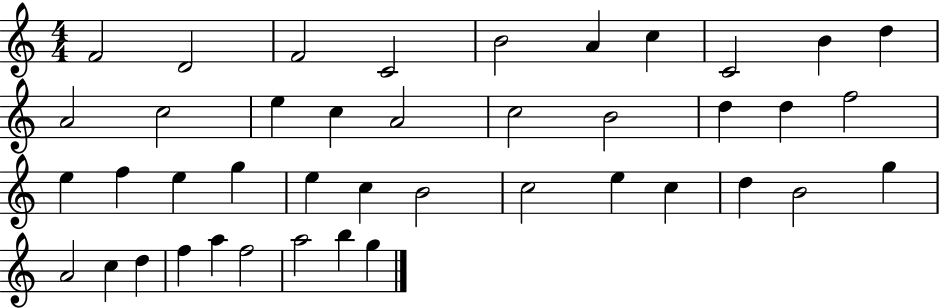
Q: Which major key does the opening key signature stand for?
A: C major